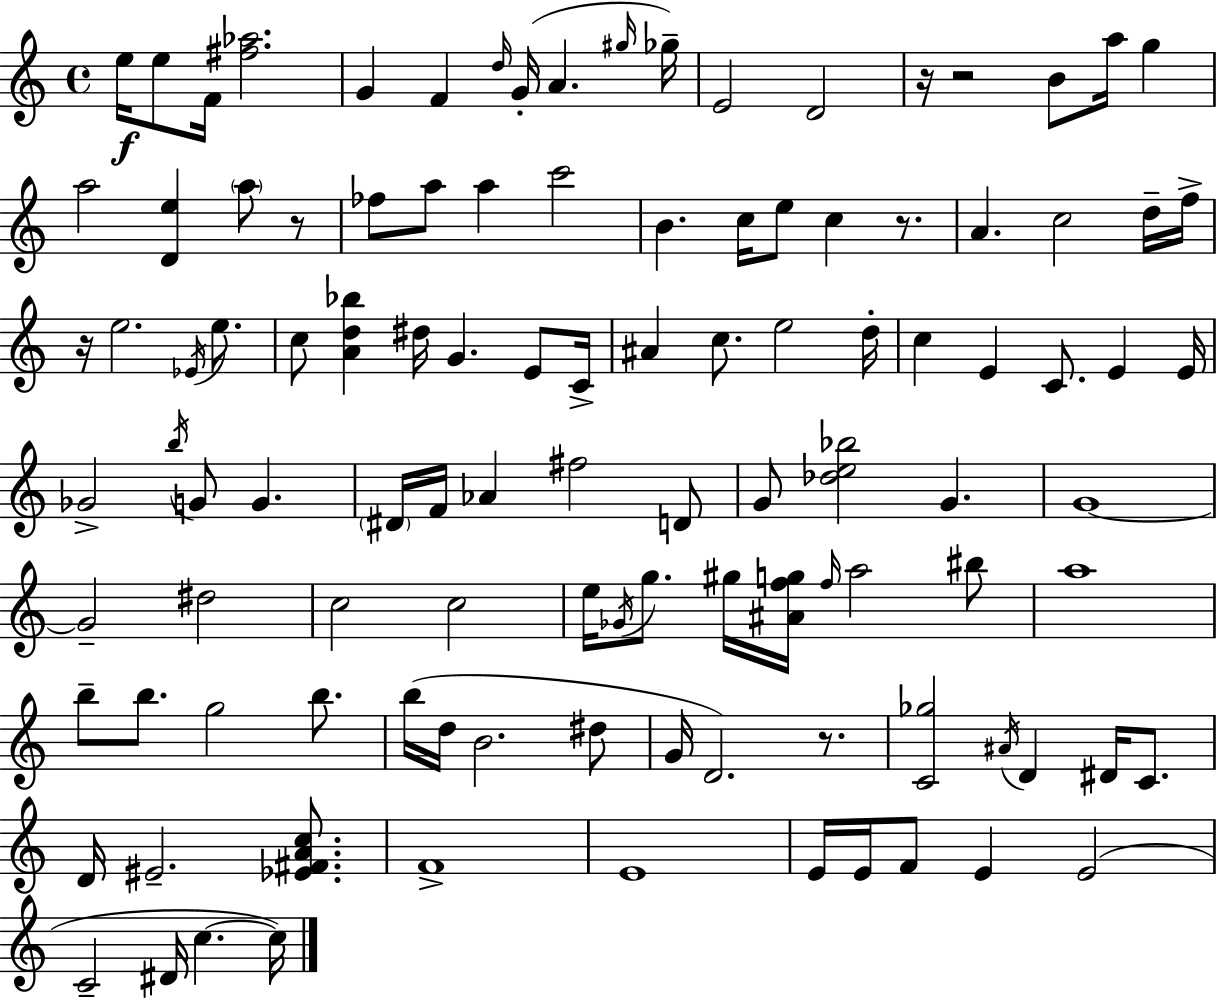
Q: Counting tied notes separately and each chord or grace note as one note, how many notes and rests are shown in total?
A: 110